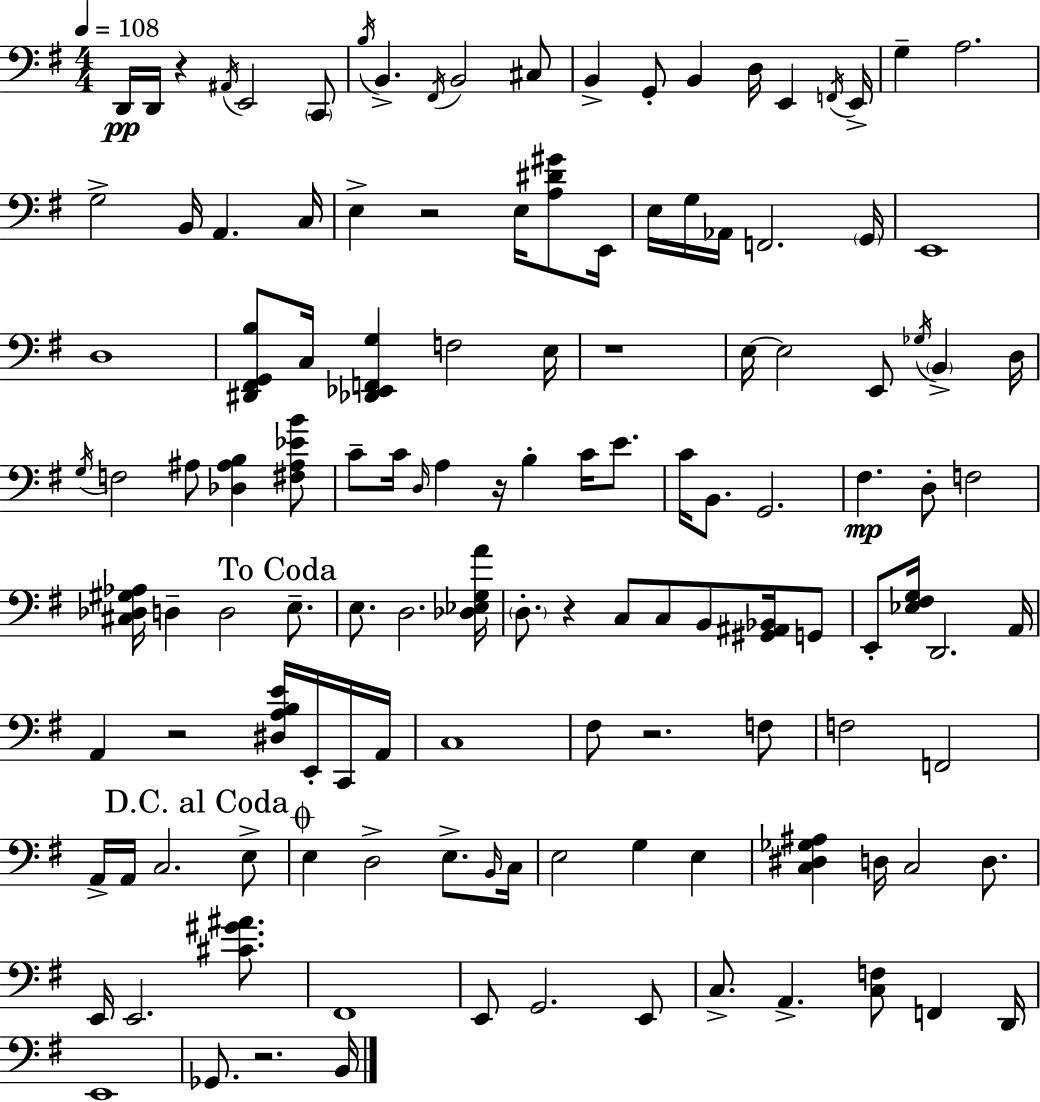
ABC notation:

X:1
T:
M:4/4
L:1/8
Q:1/4=108
K:G clef=bass
!pp!D,,/2 D,,/2 z2 {/^A,,/2} E,,4 C,, | {/B,/2} !accent!B,,3 {/F,,/2} B,,4 ^C, | !accent!B,,2 .G,, B,,2 D,/2 E,,2 {/=F,,/2} !accent!E,,/2 | !tenuto!G,2 A,6 |
!accent!G,4 B,,/2 A,,3 C,/2 | !accent!E,2 z4 E,/2 [A,^D^G] E,,/2 | E,/2 G,/2 _A,,/2 =F,,6 G,,/2 | E,,8 |
D,8 | [^D,,F,,G,,B,] C,/2 [_D,,_E,,=F,,G,]2 =F,4 =E,/2 | z8 | E,/2- E,4 E,, {/_G,/2} !accent!B,,2 D,/2 |
{/G,/2} =F,4 ^A, [_D,^A,B,]2 [^F,^A,_EB] | !tenuto!C C/2 {D,/2} A,2 z/2 .B,2 C/2 E3/2 | C/2 B,,3/2 G,,6 | !mp!F,3 .D, =F,4 |
[^C,_D,^G,_A,]/2 !tenuto!=D,2 =D,4 !tenuto!E,3/2 "^To Coda"| E,3/2 D,6 [_D,_E,G,A]/2 | .D,3/2 z2 C, C, B,, [^G,,^A,,_B,,]/2 =G,, | .E,, [_E,F,G,]/2 D,,6 A,,/2 |
A,,2 z4 [^D,A,B,E]/2 .E,,/2 C,,/2 A,,/2 | C,8 | F, z6 =F, | =F,4 =F,,4 |
!accent!A,,/2 A,,/2 C,6 !accent!E, "^D.C. al Coda"| !coda!E,2 !accent!D,4 !accent!E,3/2 {B,,/2} C,/2 | E,4 G,2 E,2 | [C,^D,_G,^A,]2 =D,/2 C,4 =D,3/2 |
E,,/2 E,,6 [^C^G^A]3/2 | F,,8 | E,, G,,6 E,, | !accent!C,3/2 !accent!A,,3 [C,=F,] =F,,2 D,,/2 |
E,,8 | _G,,3/2 z6 B,,/2 |]